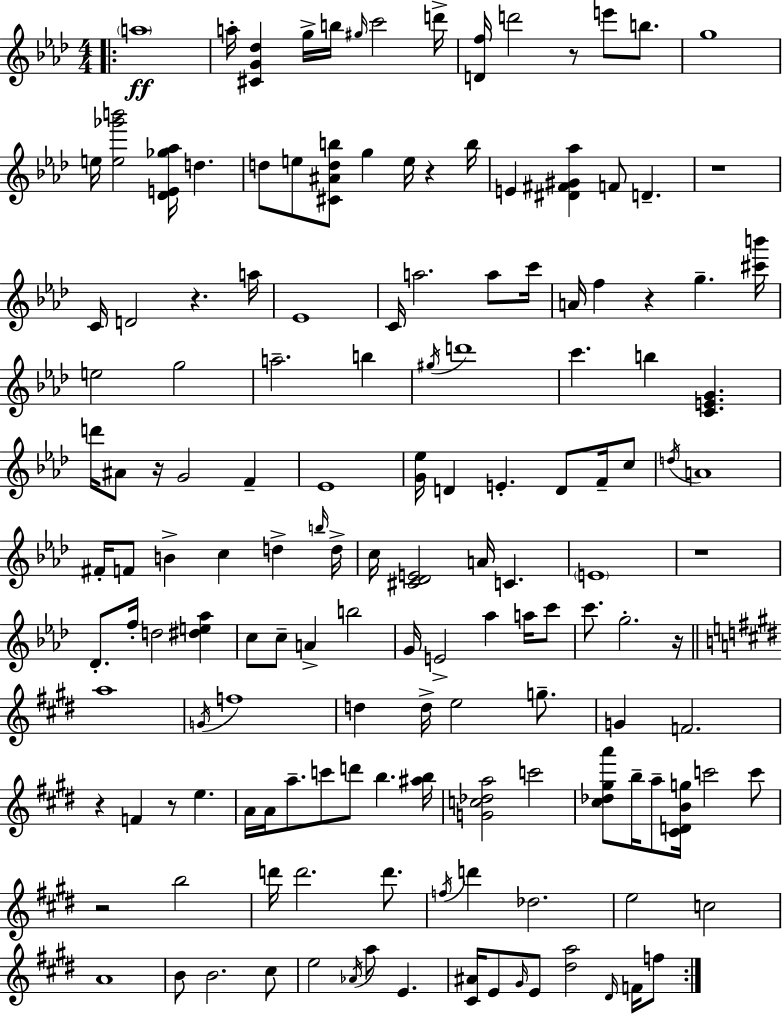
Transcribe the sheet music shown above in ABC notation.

X:1
T:
M:4/4
L:1/8
K:Fm
|: !ff!=a8 | .=a/2 [^CGd]2 !accent!g/2 =b/2 {^g/2} =c'4 !accent!=d'/2 | [=Df]/2 =d'4 z =e' =b3/2 | g8 |
=e/2 [=e_g'=b']4 [D=E_ga]/2 =d3 | =d =e [^C^A=d=b] g2 =e/2 z2 =b/2 | =E2 [^D^F^Ga]2 =F !tenuto!=D3 | z8 |
C/2 =D4 z3 =a/2 | E8 | C/2 =a6 =a c'/2 | =A/2 f2 z2 !tenuto!g3 [^c'=b']/2 |
=e4 g4 | !tenuto!=a6 =b2 | {/^g/2} =d'8 | c'3 =b2 [C=EG]3 |
=d'/2 ^A z/2 G4 !tenuto!F2 | E8 | [Ge]/2 =D2 .=E3 =D !tenuto!F/2 c | {/=d/2} =A8 |
.^F/2 =F !accent!=B2 c2 !accent!=d2 {=b/2} !accent!=d/2 | c/2 [^CD=E]4 =A/2 =C3 | =E8 | z8 |
.D3/2 .f/2 =d4 [^d=ea]2 | c !tenuto!c !accent!=A2 =b4 | G/2 !accent!=E4 a2 =a/2 c' | c'3/2 .g6 z/2 ||
K:E
a8 | {/=G/2} =f8 | =d2 !accent!=d/2 e4 !tenuto!=g3/2 | =G2 =F6 |
z2 =F2 z e3 | A/2 A/2 !tenuto!a3/2 =c' =d' b3 [^ab]/2 | [=G=c_da]4 =c'4 | [c_dga'] !tenuto!b/2 !tenuto!a [C=DB=g]/2 =c'4 =c' |
z4 b4 | =d'/2 =d'6 =d'3/2 | {/=f/2} =d'2 _d6 | e4 =c4 |
A8 | B B6 c | e4 {/_A/2} =a E3 | [C^A]/2 E {G/2} E [d=a]4 {D/2} =F/2 =f :|